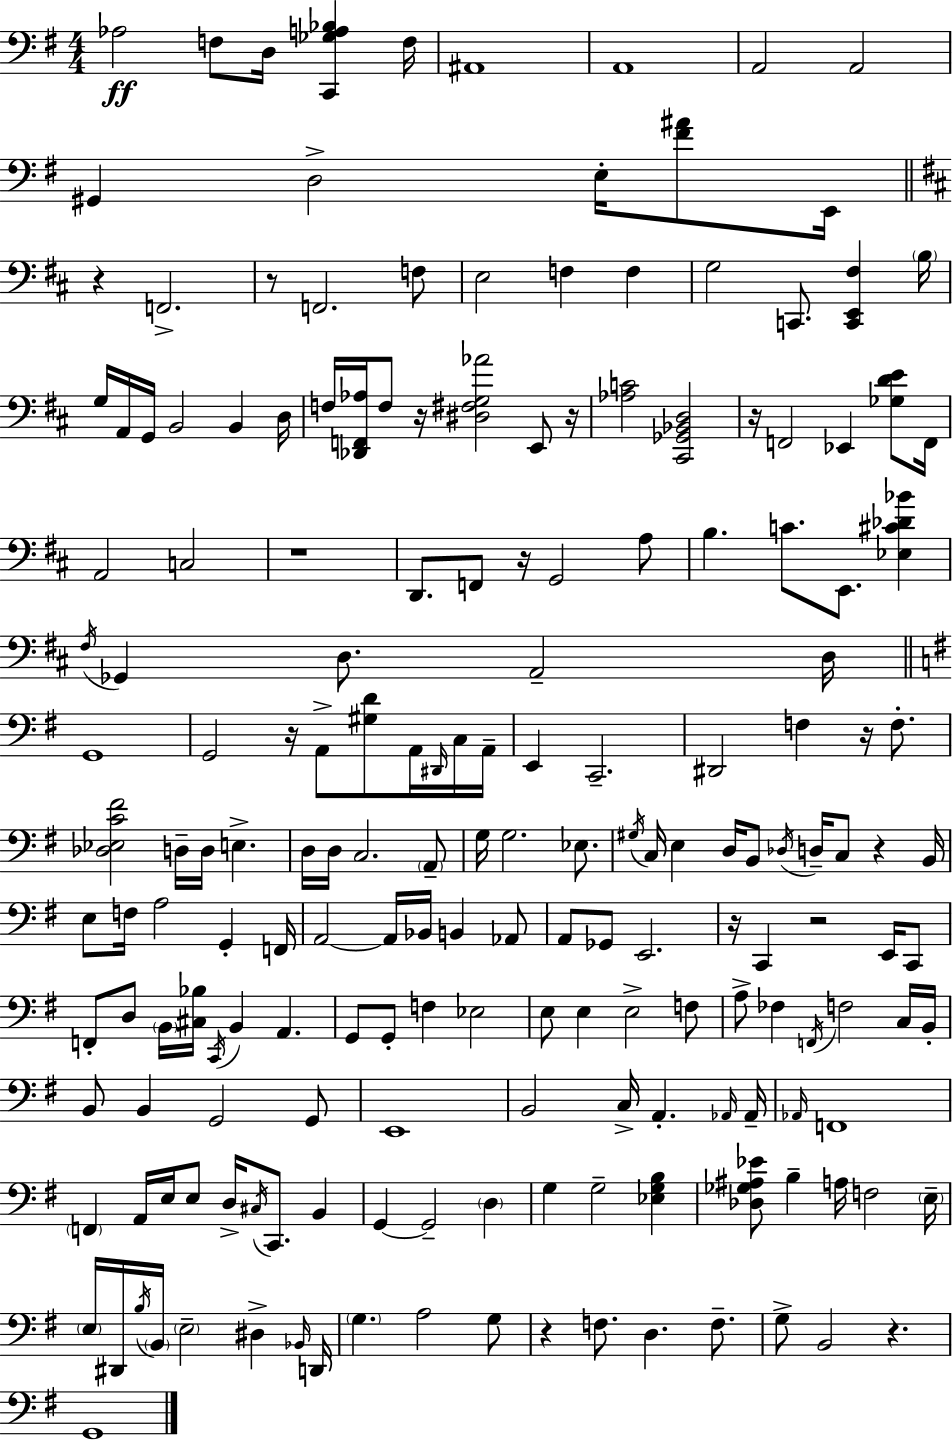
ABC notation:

X:1
T:
M:4/4
L:1/8
K:G clef=bass
!ff!_A,4 =F, D,/2 [C,,_G,=A,_B,]2 =F,/2 | ^A,,8 | A,,8 | A,,4 A,,4 |
^G,,2 !accent!D,4 .E,/2 [F^A] E,,/2 ||
K:D clef=bass
z2 !accent!=F,,6 | z =F,,6 =F, | E,4 =F,2 =F,2 | G,4 =C,,3/2 [=C,,E,,F,]2 B,/2 |
G,/2 A,,/2 G,,/2 B,,4 B,,2 D,/2 | =F,/2 [_D,,=F,,_A,]/2 =F, z/2 [^D,^F,G,_A]4 E,, z/2 | [_A,=C]4 [^C,,_G,,_B,,D,]4 | z/2 =F,,4 _E,,2 [_G,D=E] =F,,/2 |
A,,4 =C,4 | z8 | D,,3/2 =F,, z/2 G,,4 A, | B,3 =C3/2 E,,3/2 [_E,^C_D_B]2 |
{/F,/2} _G,,2 D,3/2 !tenuto!A,,4 D,/2 ||
K:G clef=bass
G,,8 | G,,4 z/2 !accent!A,, [^G,D] A,,/2 {^D,,/2} C,/2 !tenuto!A,,/2 | E,,2 !tenuto!C,,6 | ^D,,4 =F,2 z/2 .=F,3/2 |
[_D,_E,CF]4 !tenuto!=D,/2 =D,/2 !accent!=E,3 | D,/2 D,/2 C,6 !tenuto!A,, | G,/2 G,6 _E,3/2 | {/^G,/2} C,/2 E,2 D,/2 B,, {/_D,/2} !tenuto!=D,/2 C, z2 B,,/2 |
E, =F,/2 A,4 .G,,2 =F,,/2 | A,,4- A,,/2 _B,,/2 =B,,2 _A,, | A,, _G,, E,,6 | z/2 C,,2 z4 E,,/2 C,, |
.=F,, D, B,,/2 [^C,_B,]/2 {/=C,,/2} =B,,2 A,,3 | G,, .G,, =F,2 _E,4 | E, E,2 !accent!E,4 =F, | !accent!A, _F,2 {/=F,,/2} =F,4 C,/2 .B,,/2 |
B,, B,,2 G,,4 G,, | E,,8 | B,,4 !accent!C,/2 .A,,3 {_A,,/2} !tenuto!_A,,/2 | {_A,,/2} =F,,8 |
=F,,2 A,,/2 E,/2 E, !accent!D,/2 {/^C,/2} =C,,3/2 B,,2 | G,,2- !tenuto!G,,4 D,2 | G,2 !tenuto!G,4 [_E,G,B,]2 | [_D,_G,^A,_E] !tenuto!B,2 =A,/2 =F,4 !tenuto!=E,/2 |
E,/2 ^D,,/2 {/B,/2} B,,/2 !tenuto!E,4 !accent!^D,2 {_B,,/2} =D,,/2 | G,3 A,4 G, | z2 =F,3/2 D,3 !tenuto!=F,3/2 | !accent!G, B,,4 z3 |
G,,8 |]